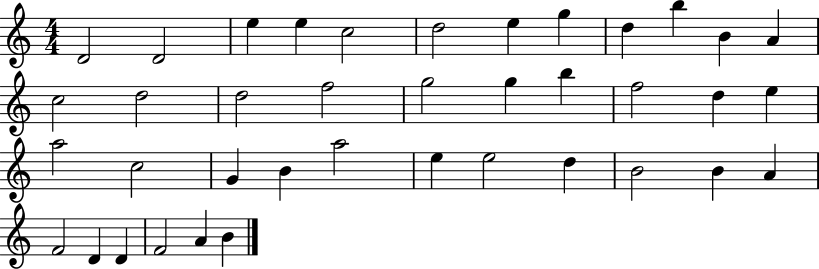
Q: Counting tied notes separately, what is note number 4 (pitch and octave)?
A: E5